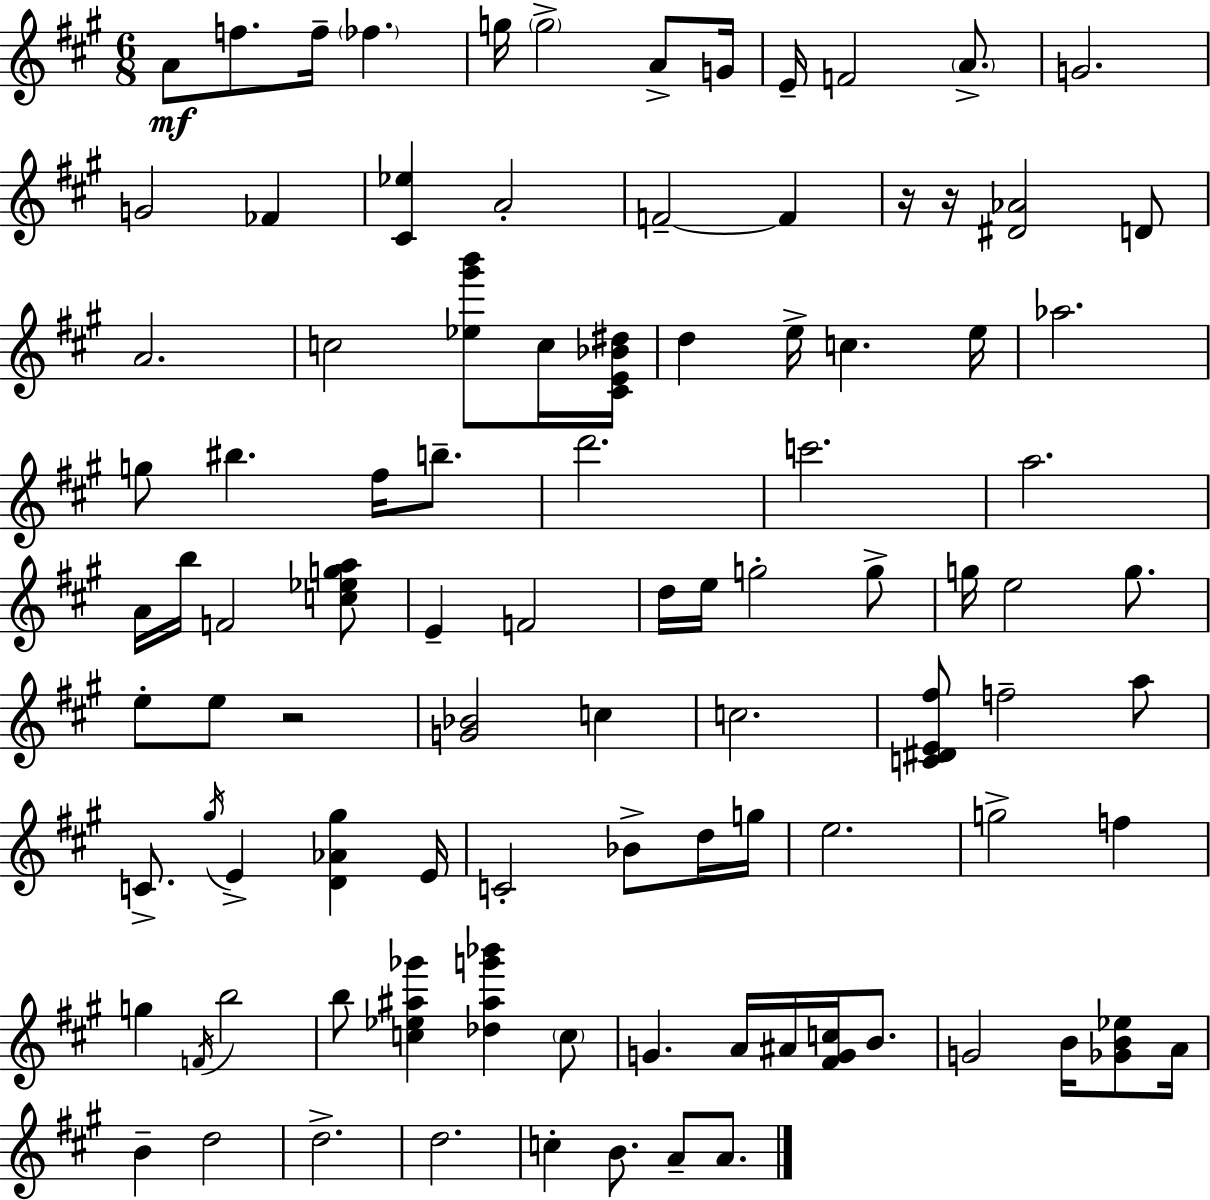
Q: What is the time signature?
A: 6/8